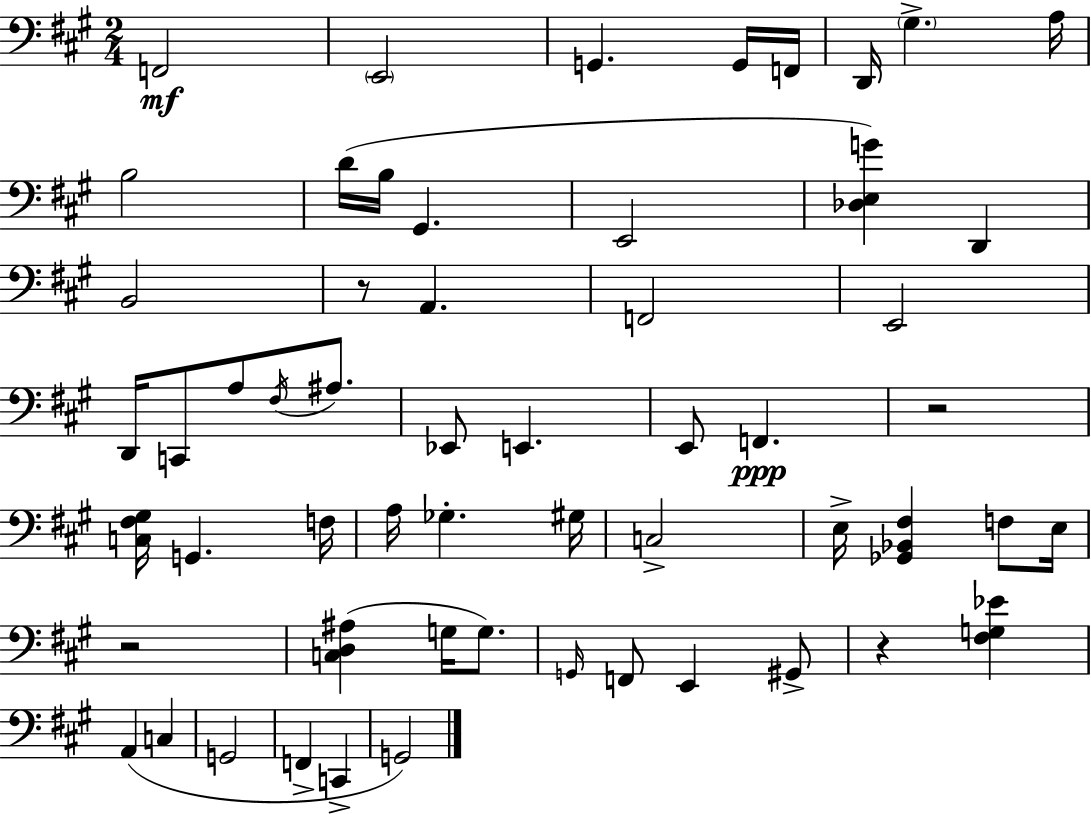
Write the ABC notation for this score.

X:1
T:
M:2/4
L:1/8
K:A clef=bass
!mf!=F,,4 | E,,4 | =G,,3 =G,,/2 =F,,/2 | D,,/2 !accent!G,3 A,/2 |
B,4 | (D/2 B,/2 G,,3 | E,,4 | [_D,E,=G]2) =D,,2 |
B,,4 | z A,,3 | =F,,4 | E,,4 |
D,,/2 =C,, A, {/F,/2} ^A,3/2 | _E,, =E,,3 | E,, !ppp!=F,,3 | z4 |
[=C,F,G,]/2 =G,,3 =F,/2 | A,/2 ._G,3 ^G,/2 | !accent!=C,4 | !accent!E,/2 [_G,,_B,,F,]2 =F, E,/2 |
z4 | ([=C,D,^A,]2 =G,/2 =G,3/2) | {=G,,/2} =F,, E,,2 !accent!^G,, | z2 [F,=G,_E]2 |
(A,,2 =C,2 | =G,,4 | !accent!=F,,2 !accent!=C,,2 | =G,,4) |]